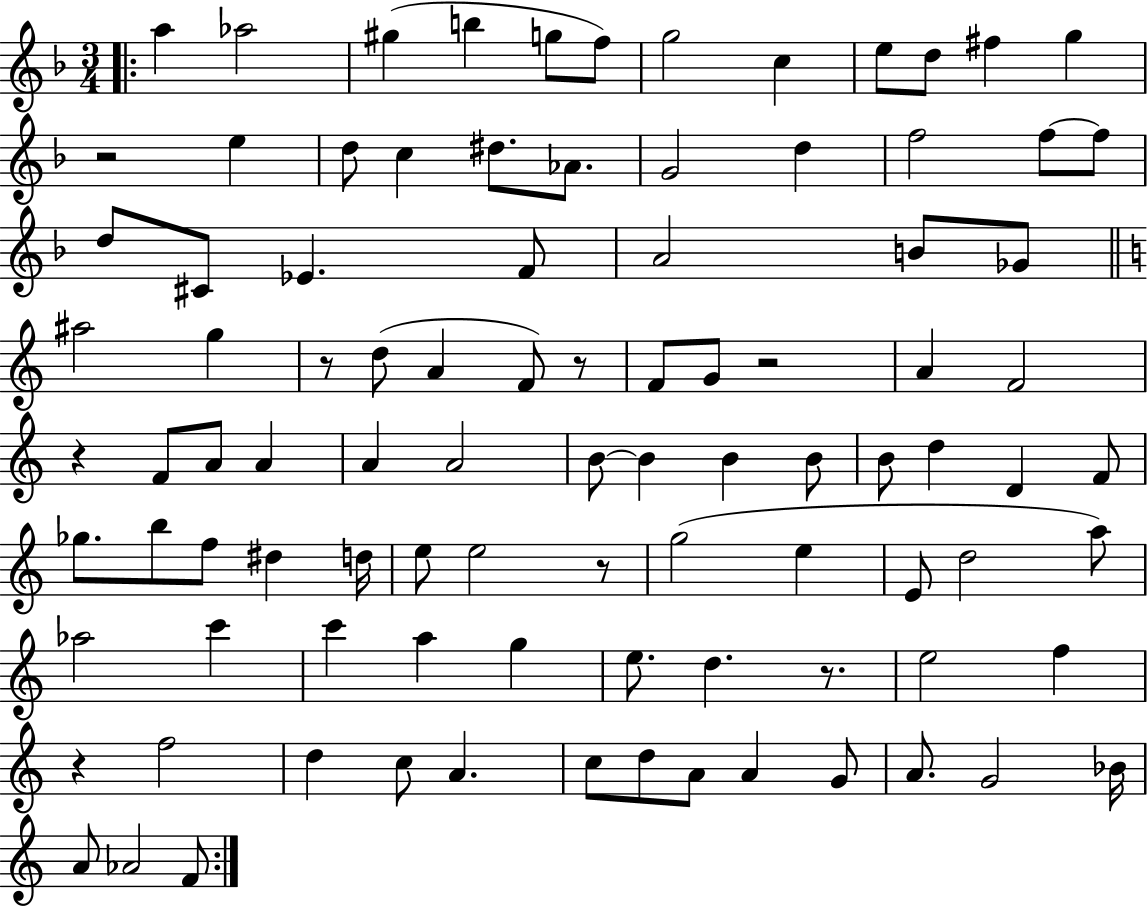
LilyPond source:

{
  \clef treble
  \numericTimeSignature
  \time 3/4
  \key f \major
  \repeat volta 2 { \bar ".|:" a''4 aes''2 | gis''4( b''4 g''8 f''8) | g''2 c''4 | e''8 d''8 fis''4 g''4 | \break r2 e''4 | d''8 c''4 dis''8. aes'8. | g'2 d''4 | f''2 f''8~ f''8 | \break d''8 cis'8 ees'4. f'8 | a'2 b'8 ges'8 | \bar "||" \break \key c \major ais''2 g''4 | r8 d''8( a'4 f'8) r8 | f'8 g'8 r2 | a'4 f'2 | \break r4 f'8 a'8 a'4 | a'4 a'2 | b'8~ b'4 b'4 b'8 | b'8 d''4 d'4 f'8 | \break ges''8. b''8 f''8 dis''4 d''16 | e''8 e''2 r8 | g''2( e''4 | e'8 d''2 a''8) | \break aes''2 c'''4 | c'''4 a''4 g''4 | e''8. d''4. r8. | e''2 f''4 | \break r4 f''2 | d''4 c''8 a'4. | c''8 d''8 a'8 a'4 g'8 | a'8. g'2 bes'16 | \break a'8 aes'2 f'8 | }
}